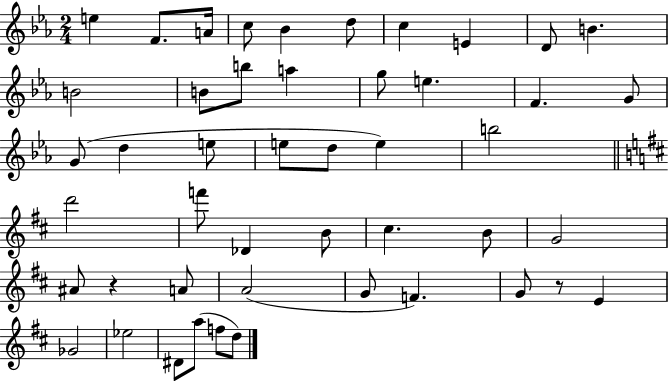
E5/q F4/e. A4/s C5/e Bb4/q D5/e C5/q E4/q D4/e B4/q. B4/h B4/e B5/e A5/q G5/e E5/q. F4/q. G4/e G4/e D5/q E5/e E5/e D5/e E5/q B5/h D6/h F6/e Db4/q B4/e C#5/q. B4/e G4/h A#4/e R/q A4/e A4/h G4/e F4/q. G4/e R/e E4/q Gb4/h Eb5/h D#4/e A5/e F5/e D5/e